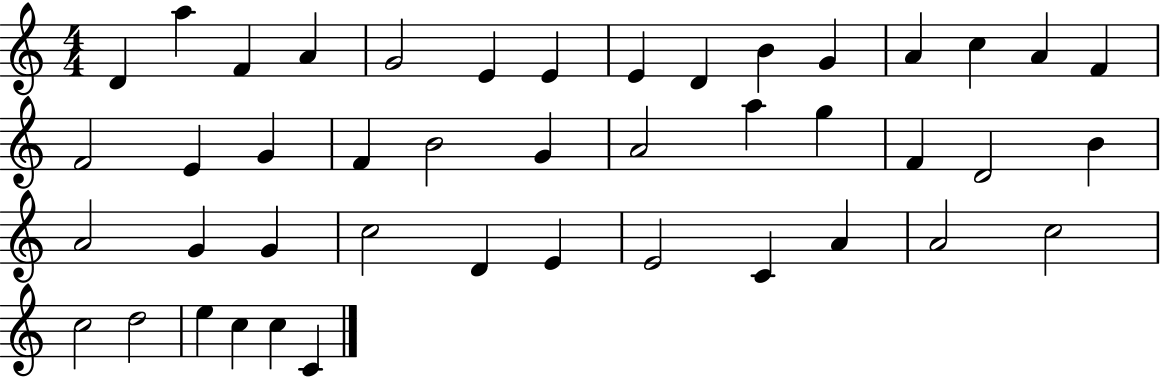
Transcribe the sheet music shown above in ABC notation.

X:1
T:
M:4/4
L:1/8
K:C
D2 a2 F2 A2 | G4 E2 E2 | E2 D2 B2 G2 | A2 c2 A2 F2 |
F4 E2 G2 | F2 B4 G2 | A4 a2 g2 | F2 D4 B2 |
A4 G2 G2 | c4 D2 E2 | E4 C2 A2 | A4 c4 |
c4 d4 | e2 c2 c2 C2 |]